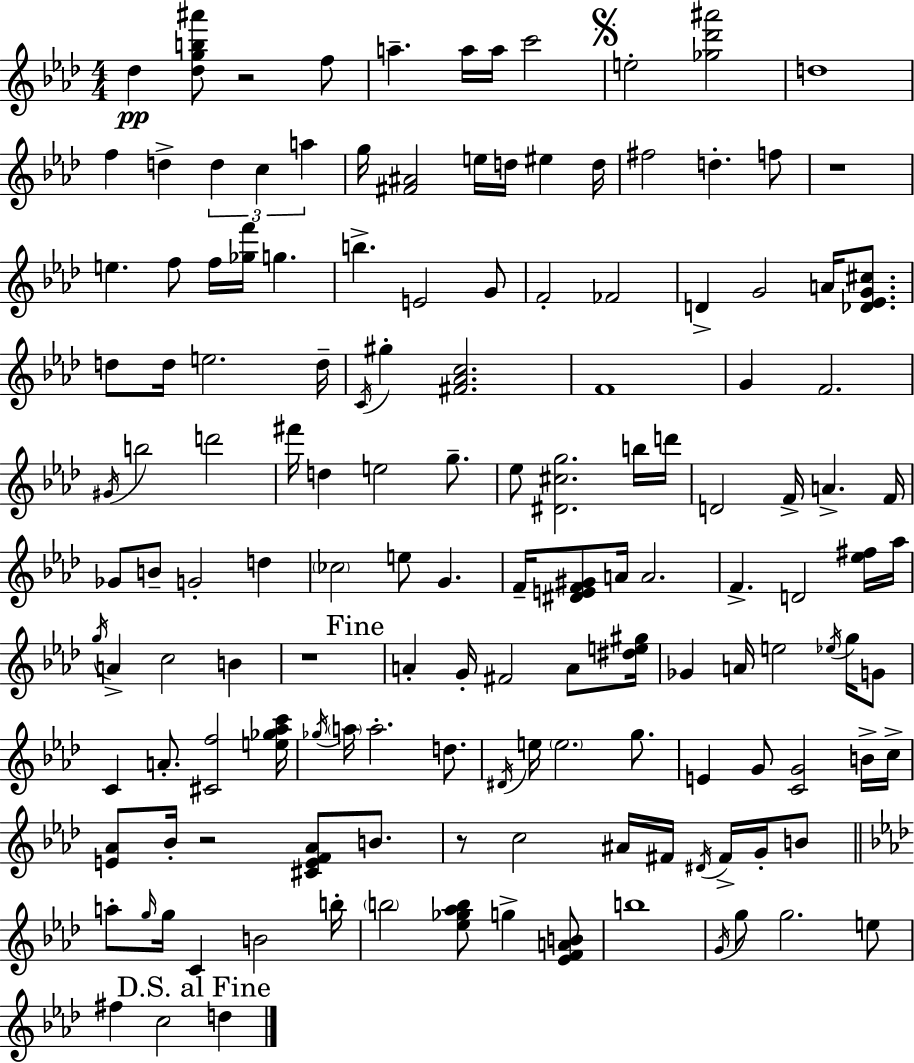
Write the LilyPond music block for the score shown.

{
  \clef treble
  \numericTimeSignature
  \time 4/4
  \key aes \major
  des''4\pp <des'' g'' b'' ais'''>8 r2 f''8 | a''4.-- a''16 a''16 c'''2 | \mark \markup { \musicglyph "scripts.segno" } e''2-. <ges'' des''' ais'''>2 | d''1 | \break f''4 d''4-> \tuplet 3/2 { d''4 c''4 a''4 } | g''16 <fis' ais'>2 e''16 d''16 eis''4 d''16 | fis''2 d''4.-. f''8 | r1 | \break e''4. f''8 f''16 <ges'' f'''>16 g''4. | b''4.-> e'2 g'8 | f'2-. fes'2 | d'4-> g'2 a'16 <des' ees' g' cis''>8. | \break d''8 d''16 e''2. d''16-- | \acciaccatura { c'16 } gis''4-. <fis' aes' c''>2. | f'1 | g'4 f'2. | \break \acciaccatura { gis'16 } b''2 d'''2 | fis'''16 d''4 e''2 g''8.-- | ees''8 <dis' cis'' g''>2. b''16 d'''16 | d'2 f'16-> a'4.-> f'16 | \break ges'8 b'8-- g'2-. d''4 | \parenthesize ces''2 e''8 g'4. | f'16-- <dis' e' f' gis'>8 a'16 a'2. | f'4.-> d'2 <ees'' fis''>16 aes''16 | \break \acciaccatura { g''16 } a'4-> c''2 b'4 | r1 | \once \override Score.RehearsalMark.break-visibility = #begin-of-line-invisible \once \override Score.RehearsalMark.self-alignment-X = #RIGHT \mark "Fine" a'4-. g'16-. fis'2 a'8 <dis'' e'' gis''>16 | ges'4 a'16 e''2 \acciaccatura { ees''16 } g''16 g'8 | \break c'4 a'8.-. <cis' f''>2 <e'' ges'' aes'' c'''>16 | \acciaccatura { ges''16 } \parenthesize a''16 a''2.-. d''8. | \acciaccatura { dis'16 } e''16 \parenthesize e''2. g''8. | e'4 g'8 <c' g'>2 b'16-> c''16-> | \break <e' aes'>8 bes'16-. r2 <cis' e' f' aes'>8 b'8. | r8 c''2 ais'16 fis'16 \acciaccatura { dis'16 } fis'16-> g'16-. b'8 | \bar "||" \break \key aes \major a''8-. \grace { g''16 } g''16 c'4 b'2 b''16-. | \parenthesize b''2 <ees'' ges'' aes'' b''>8 g''4-> <ees' f' a' b'>8 | b''1 | \acciaccatura { g'16 } g''8 g''2. e''8 | \break fis''4 c''2 d''4 | \once \override Score.RehearsalMark.break-visibility = #begin-of-line-invisible \once \override Score.RehearsalMark.self-alignment-X = #RIGHT \mark "D.S. al Fine" \bar "|."
}